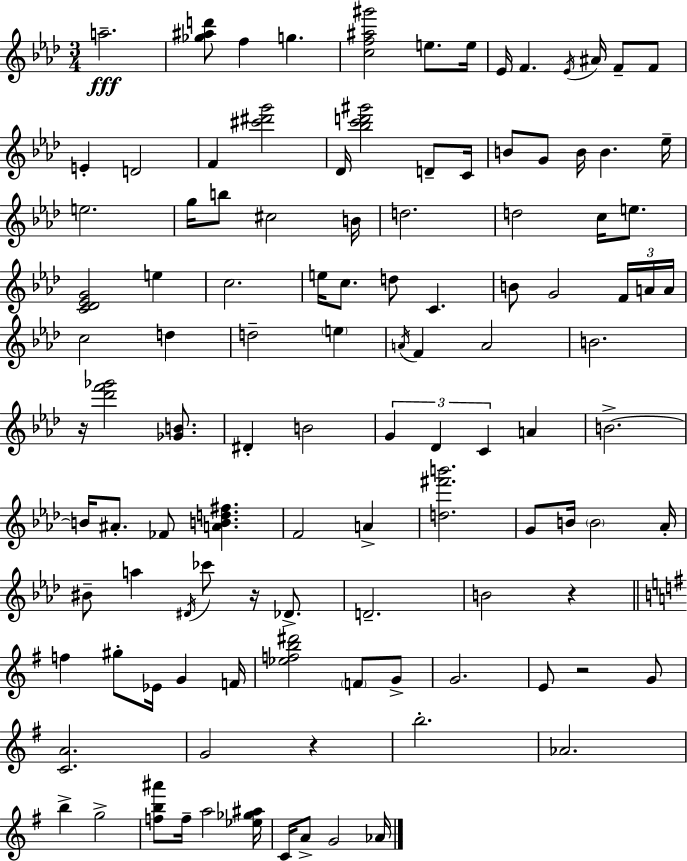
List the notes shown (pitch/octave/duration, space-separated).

A5/h. [Gb5,A#5,D6]/e F5/q G5/q. [C5,F5,A#5,G#6]/h E5/e. E5/s Eb4/s F4/q. {Eb4/s} A#4/s F4/e F4/e E4/q D4/h F4/q [C#6,D#6,G6]/h Db4/s [Bb5,C6,D6,G#6]/h D4/e C4/s B4/e G4/e B4/s B4/q. Eb5/s E5/h. G5/s B5/e C#5/h B4/s D5/h. D5/h C5/s E5/e. [C4,Db4,Eb4,G4]/h E5/q C5/h. E5/s C5/e. D5/e C4/q. B4/e G4/h 3(F4/s A4/s A4/s) C5/h D5/q D5/h E5/q {A4/s} F4/q A4/h B4/h. R/s [Db6,F6,Gb6]/h [Gb4,B4]/e. D#4/q B4/h 3(G4/q Db4/q C4/q) A4/q B4/h. B4/s A#4/e. Fb4/e [A4,B4,D5,F#5]/q. F4/h A4/q [D5,F#6,B6]/h. G4/e B4/s B4/h Ab4/s B#4/e A5/q {D#4/s} Cb6/e R/s Db4/e. D4/h. B4/h R/q F5/q G#5/e Eb4/s G4/q F4/s [Eb5,F5,B5,D#6]/h F4/e G4/e G4/h. E4/e R/h G4/e [C4,A4]/h. G4/h R/q B5/h. Ab4/h. B5/q G5/h [F5,B5,A#6]/e F5/s A5/h [Eb5,Gb5,A#5]/s C4/s A4/e G4/h Ab4/s